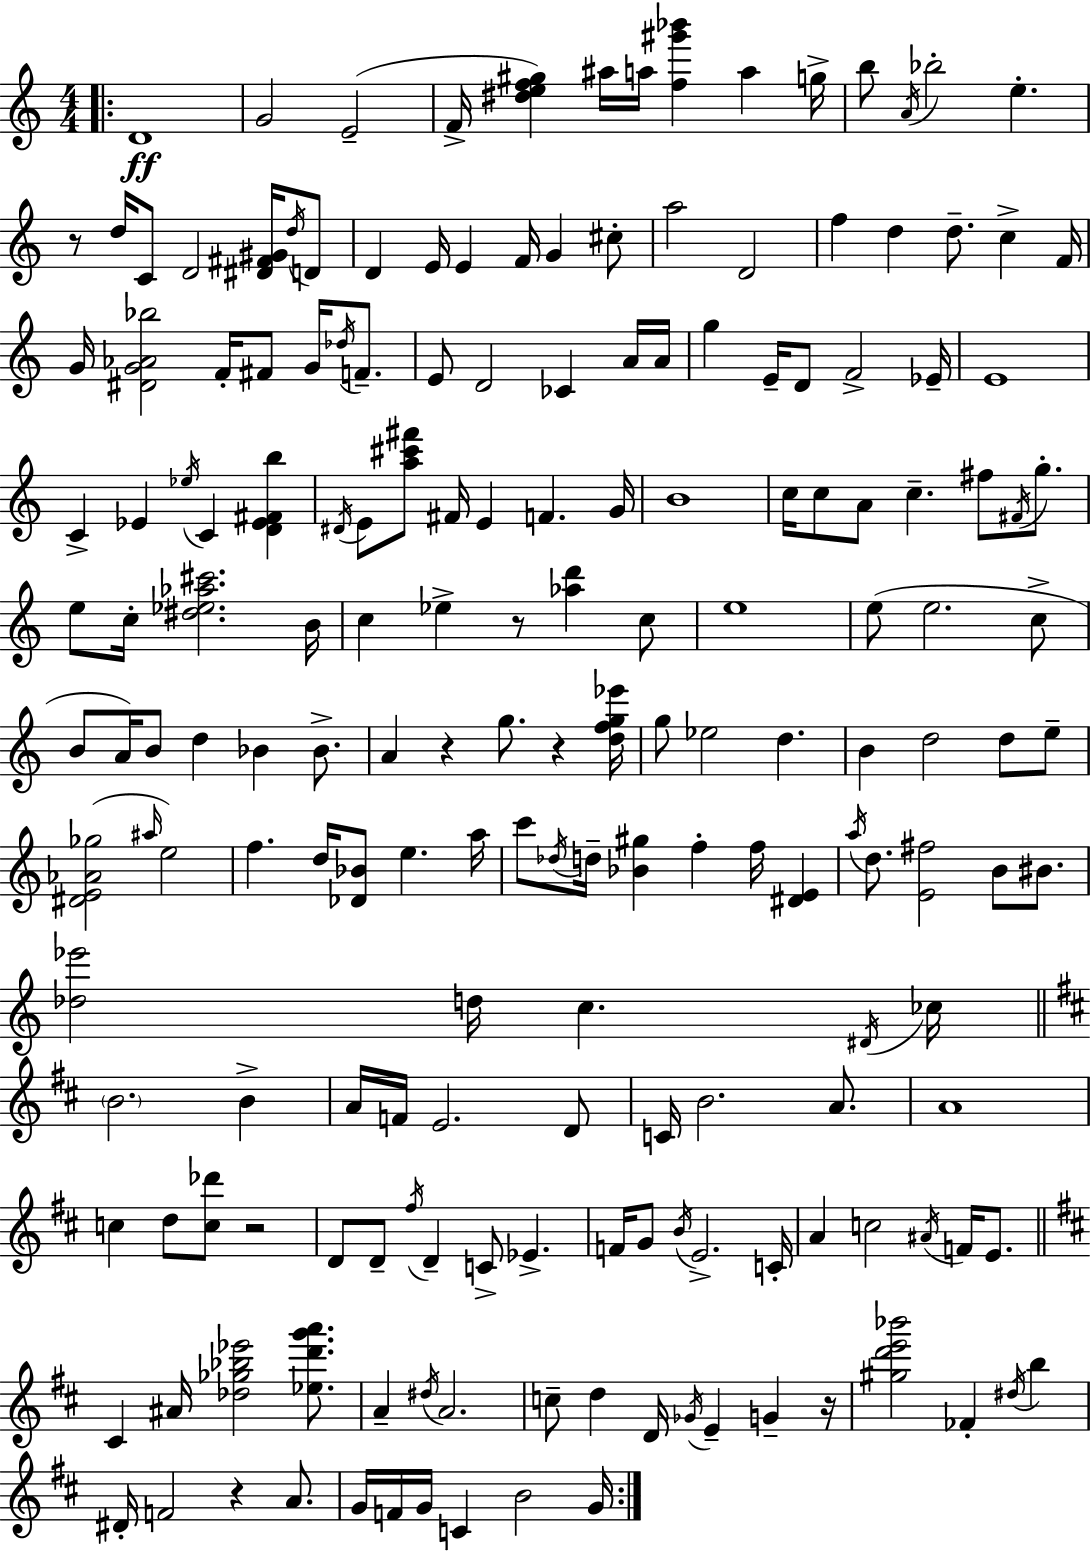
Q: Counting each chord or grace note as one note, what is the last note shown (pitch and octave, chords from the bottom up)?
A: G4